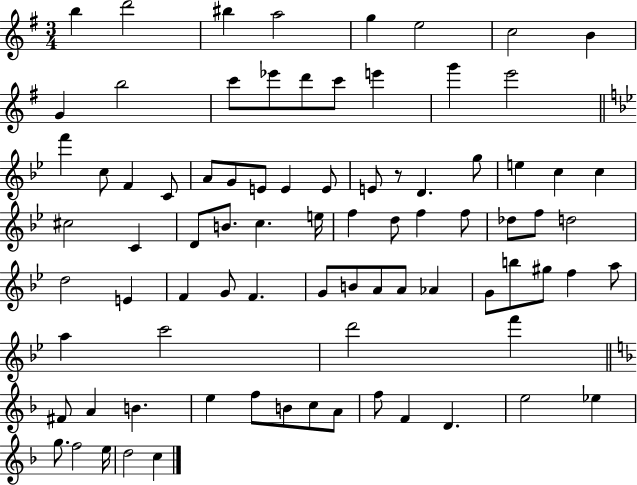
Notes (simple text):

B5/q D6/h B#5/q A5/h G5/q E5/h C5/h B4/q G4/q B5/h C6/e Eb6/e D6/e C6/e E6/q G6/q E6/h F6/q C5/e F4/q C4/e A4/e G4/e E4/e E4/q E4/e E4/e R/e D4/q. G5/e E5/q C5/q C5/q C#5/h C4/q D4/e B4/e. C5/q. E5/s F5/q D5/e F5/q F5/e Db5/e F5/e D5/h D5/h E4/q F4/q G4/e F4/q. G4/e B4/e A4/e A4/e Ab4/q G4/e B5/e G#5/e F5/q A5/e A5/q C6/h D6/h F6/q F#4/e A4/q B4/q. E5/q F5/e B4/e C5/e A4/e F5/e F4/q D4/q. E5/h Eb5/q G5/e. F5/h E5/s D5/h C5/q